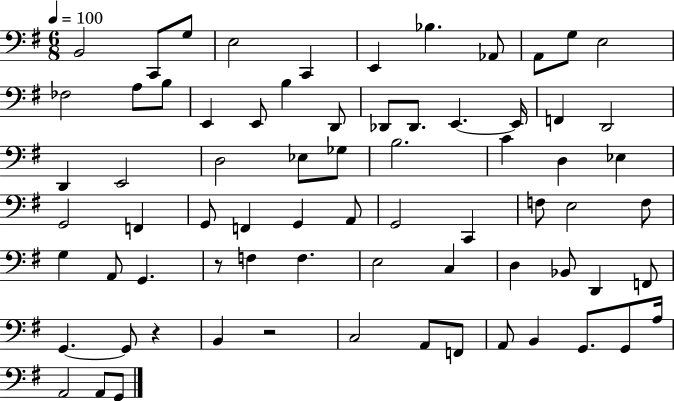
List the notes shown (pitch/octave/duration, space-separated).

B2/h C2/e G3/e E3/h C2/q E2/q Bb3/q. Ab2/e A2/e G3/e E3/h Fb3/h A3/e B3/e E2/q E2/e B3/q D2/e Db2/e Db2/e. E2/q. E2/s F2/q D2/h D2/q E2/h D3/h Eb3/e Gb3/e B3/h. C4/q D3/q Eb3/q G2/h F2/q G2/e F2/q G2/q A2/e G2/h C2/q F3/e E3/h F3/e G3/q A2/e G2/q. R/e F3/q F3/q. E3/h C3/q D3/q Bb2/e D2/q F2/e G2/q. G2/e R/q B2/q R/h C3/h A2/e F2/e A2/e B2/q G2/e. G2/e A3/s A2/h A2/e G2/e